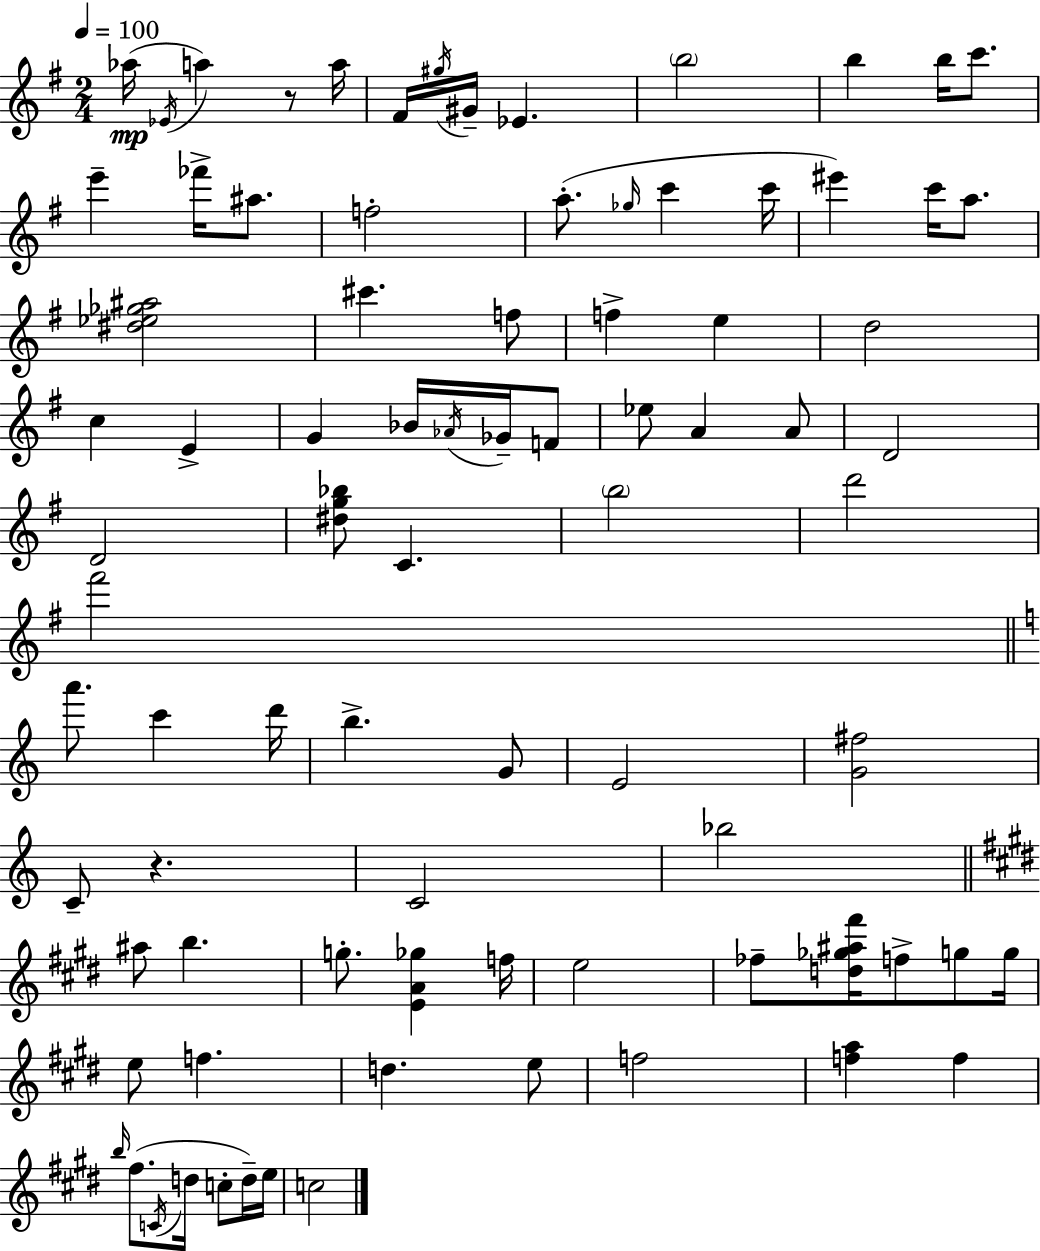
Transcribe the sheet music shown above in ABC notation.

X:1
T:
M:2/4
L:1/8
Q:1/4=100
K:Em
(!mp!_a/2 {/_E/2} =a2) z =a/2 | F/2 {/^g/2} !tenuto!^G/2 _E3 | b4 | b2 b/2 c'3/2 |
!tenuto!e'2 !accent!_f'/2 ^a3/2 | .=f4 | (.a3/2 {_g/2} c'2 c'/2 | ^e'2) c'/2 a3/2 |
[^d_e_g^a]4 | ^c'3 =f | !accent!=f2 e2 | d4 |
c2 !accent!E2 | G2 _B/2 {/_A/2} !tenuto!_G/2 =F | _e A2 A | D4 |
D4 | [^dg_b] C3 | b4 | d'4 |
f'4 ||
K:C
a'3/2 c'2 d'/2 | !accent!b3 G | E4 | [G^f]4 |
!tenuto!C z3 | C4 | _b4 ||
K:E
^a b3 | .=g3/2 [EA_g]2 =f/2 | e4 | !tenuto!_f [=d_g^a^f']/2 !accent!=f =g =g/2 |
e =f3 | =d3 e | =f4 | [=fa]2 =f2 |
{b/2} (f3/2 {/=C/2} =d/2 .=c !tenuto!=d/2) e/2 | =c4 |]